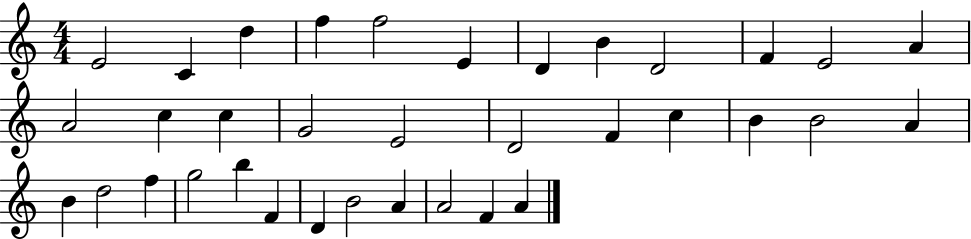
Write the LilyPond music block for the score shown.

{
  \clef treble
  \numericTimeSignature
  \time 4/4
  \key c \major
  e'2 c'4 d''4 | f''4 f''2 e'4 | d'4 b'4 d'2 | f'4 e'2 a'4 | \break a'2 c''4 c''4 | g'2 e'2 | d'2 f'4 c''4 | b'4 b'2 a'4 | \break b'4 d''2 f''4 | g''2 b''4 f'4 | d'4 b'2 a'4 | a'2 f'4 a'4 | \break \bar "|."
}